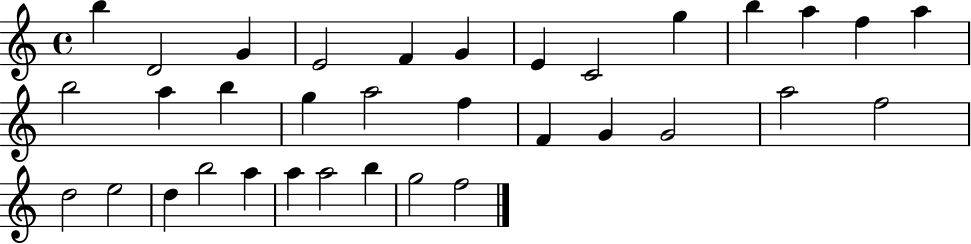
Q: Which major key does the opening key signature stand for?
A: C major